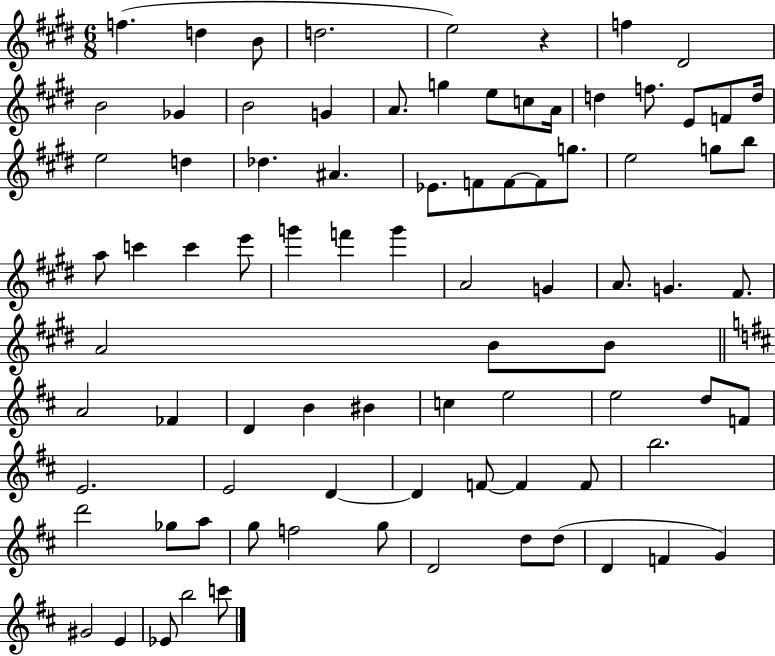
{
  \clef treble
  \numericTimeSignature
  \time 6/8
  \key e \major
  f''4.( d''4 b'8 | d''2. | e''2) r4 | f''4 dis'2 | \break b'2 ges'4 | b'2 g'4 | a'8. g''4 e''8 c''8 a'16 | d''4 f''8. e'8 f'8 d''16 | \break e''2 d''4 | des''4. ais'4. | ees'8. f'8 f'8~ f'8 g''8. | e''2 g''8 b''8 | \break a''8 c'''4 c'''4 e'''8 | g'''4 f'''4 g'''4 | a'2 g'4 | a'8. g'4. fis'8. | \break a'2 b'8 b'8 | \bar "||" \break \key b \minor a'2 fes'4 | d'4 b'4 bis'4 | c''4 e''2 | e''2 d''8 f'8 | \break e'2. | e'2 d'4~ | d'4 f'8~ f'4 f'8 | b''2. | \break d'''2 ges''8 a''8 | g''8 f''2 g''8 | d'2 d''8 d''8( | d'4 f'4 g'4) | \break gis'2 e'4 | ees'8 b''2 c'''8 | \bar "|."
}